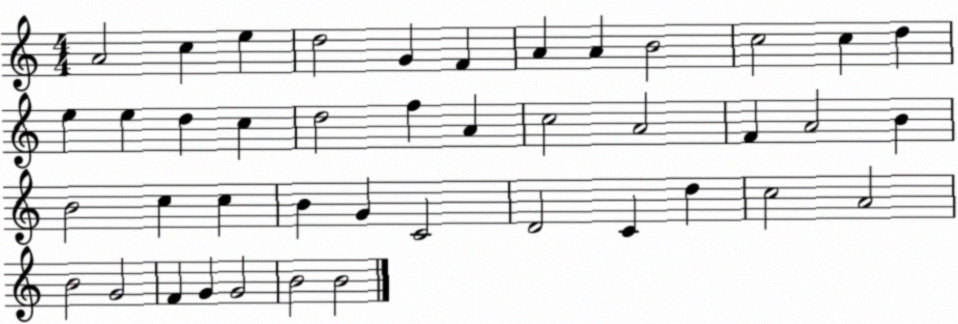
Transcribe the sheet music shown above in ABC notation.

X:1
T:
M:4/4
L:1/8
K:C
A4 c2 e2 | d4 G2 F2 | A2 A2 B4 | c4 c2 d2 |
e2 e2 d2 c2 | d4 f2 A2 | c4 A4 | F2 A4 B2 |
B4 c2 c2 | B2 G2 C4 | D4 C2 d2 | c4 A4 |
B4 G4 | F2 G2 G4 | B4 B4 |]